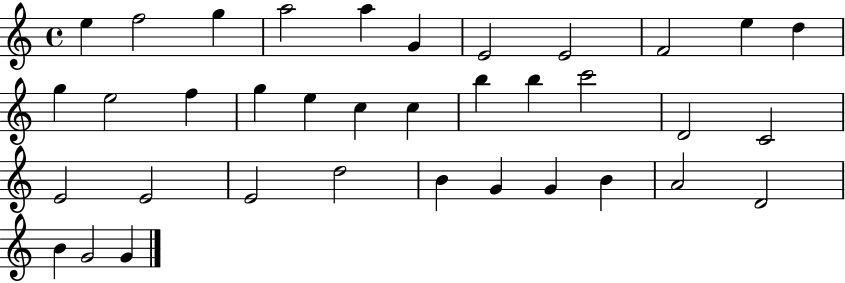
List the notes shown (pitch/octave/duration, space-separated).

E5/q F5/h G5/q A5/h A5/q G4/q E4/h E4/h F4/h E5/q D5/q G5/q E5/h F5/q G5/q E5/q C5/q C5/q B5/q B5/q C6/h D4/h C4/h E4/h E4/h E4/h D5/h B4/q G4/q G4/q B4/q A4/h D4/h B4/q G4/h G4/q